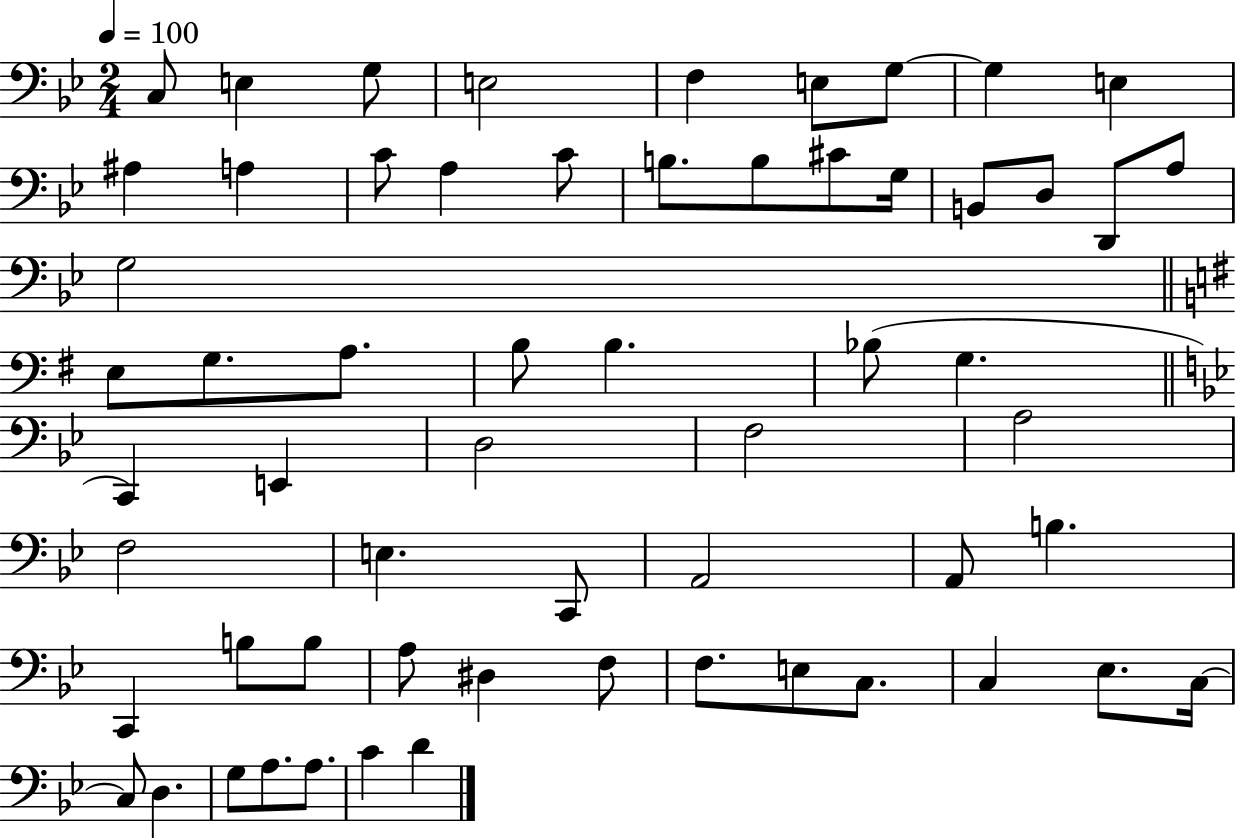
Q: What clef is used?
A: bass